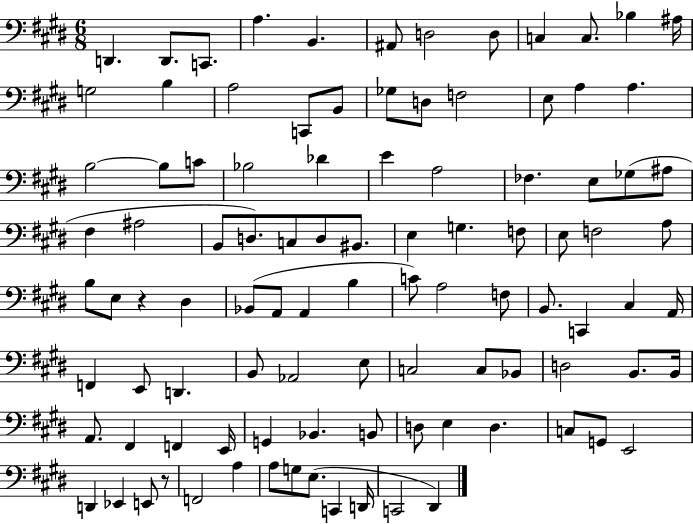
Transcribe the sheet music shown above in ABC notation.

X:1
T:
M:6/8
L:1/8
K:E clef=bass
=D,,3 =D,,3/2 =C,,3/2 | A,3 B,,3 | ^A,, =D,4 =D, | =C,2 =C,3/2 _B,2 ^A,/2 |
=G,4 B,2 | A,4 =C,, B,, | _G, =D, =F,4 | E, A,2 A,3 |
B,4- B, =C | _B,4 _D2 | E2 A,4 | _F,3 E, (_G, ^A, |
F,2 ^A,4 | B,, =D,3/2) =C, =D, ^B,,3/2 | E,2 =G,3 =F, | E, =F,4 A, |
B, E, z2 D,2 | (_B,, A,, A,,2 =B,2 | =C) A,4 =F, | B,,3/2 =C,,2 ^C,2 A,,/2 |
=F,,2 E,, =D,,3 | B,, _A,,4 E, | =C,4 =C, _B,, | =D,4 B,,3/2 B,,/2 |
A,,3/2 F,,2 =F,,2 E,,/2 | =G,,2 _B,,3 =B,, | =D, E,2 =D,3 | =C, =G,, E,,4 |
=D,,2 _E,,2 =E,, z | =F,,4 A,2 | A, =G, (E,3/2 =C,,2 =D,,/2 | =C,,4 D,,2) |]